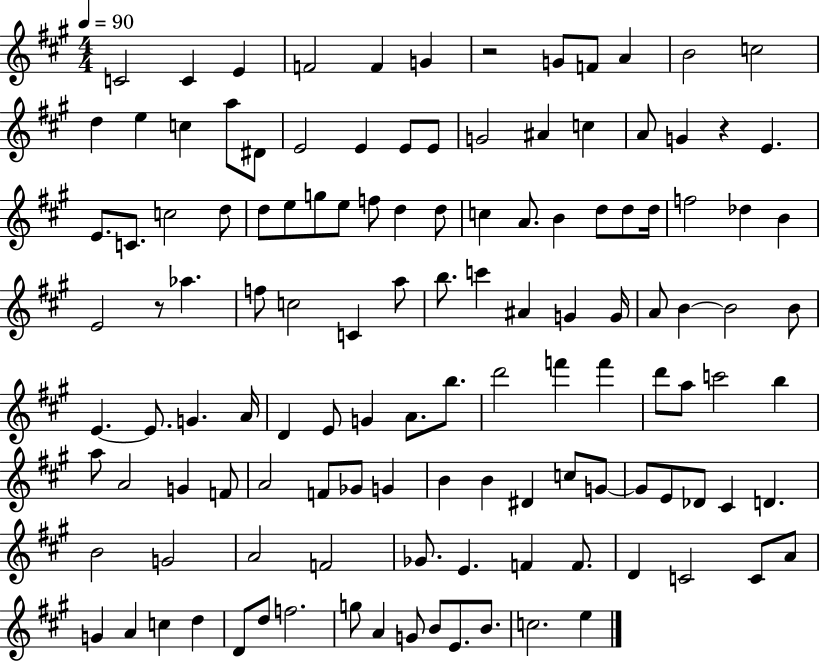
C4/h C4/q E4/q F4/h F4/q G4/q R/h G4/e F4/e A4/q B4/h C5/h D5/q E5/q C5/q A5/e D#4/e E4/h E4/q E4/e E4/e G4/h A#4/q C5/q A4/e G4/q R/q E4/q. E4/e. C4/e. C5/h D5/e D5/e E5/e G5/e E5/e F5/e D5/q D5/e C5/q A4/e. B4/q D5/e D5/e D5/s F5/h Db5/q B4/q E4/h R/e Ab5/q. F5/e C5/h C4/q A5/e B5/e. C6/q A#4/q G4/q G4/s A4/e B4/q B4/h B4/e E4/q. E4/e. G4/q. A4/s D4/q E4/e G4/q A4/e. B5/e. D6/h F6/q F6/q D6/e A5/e C6/h B5/q A5/e A4/h G4/q F4/e A4/h F4/e Gb4/e G4/q B4/q B4/q D#4/q C5/e G4/e G4/e E4/e Db4/e C#4/q D4/q. B4/h G4/h A4/h F4/h Gb4/e. E4/q. F4/q F4/e. D4/q C4/h C4/e A4/e G4/q A4/q C5/q D5/q D4/e D5/e F5/h. G5/e A4/q G4/e B4/e E4/e. B4/e. C5/h. E5/q